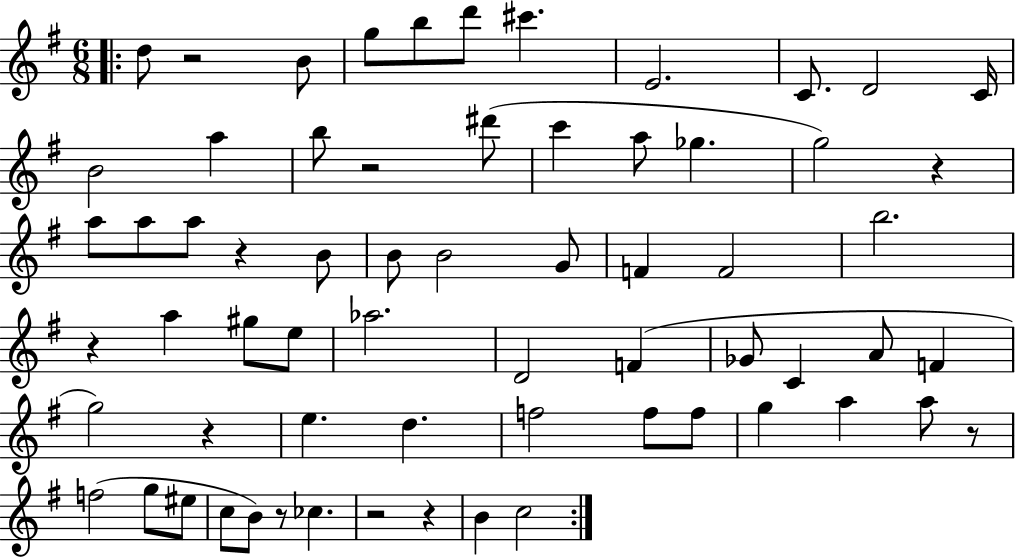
D5/e R/h B4/e G5/e B5/e D6/e C#6/q. E4/h. C4/e. D4/h C4/s B4/h A5/q B5/e R/h D#6/e C6/q A5/e Gb5/q. G5/h R/q A5/e A5/e A5/e R/q B4/e B4/e B4/h G4/e F4/q F4/h B5/h. R/q A5/q G#5/e E5/e Ab5/h. D4/h F4/q Gb4/e C4/q A4/e F4/q G5/h R/q E5/q. D5/q. F5/h F5/e F5/e G5/q A5/q A5/e R/e F5/h G5/e E#5/e C5/e B4/e R/e Cb5/q. R/h R/q B4/q C5/h